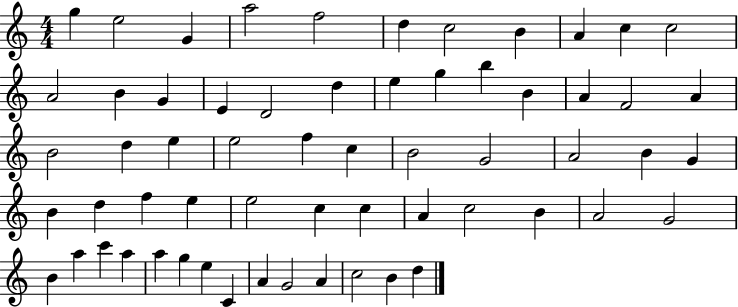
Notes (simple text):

G5/q E5/h G4/q A5/h F5/h D5/q C5/h B4/q A4/q C5/q C5/h A4/h B4/q G4/q E4/q D4/h D5/q E5/q G5/q B5/q B4/q A4/q F4/h A4/q B4/h D5/q E5/q E5/h F5/q C5/q B4/h G4/h A4/h B4/q G4/q B4/q D5/q F5/q E5/q E5/h C5/q C5/q A4/q C5/h B4/q A4/h G4/h B4/q A5/q C6/q A5/q A5/q G5/q E5/q C4/q A4/q G4/h A4/q C5/h B4/q D5/q